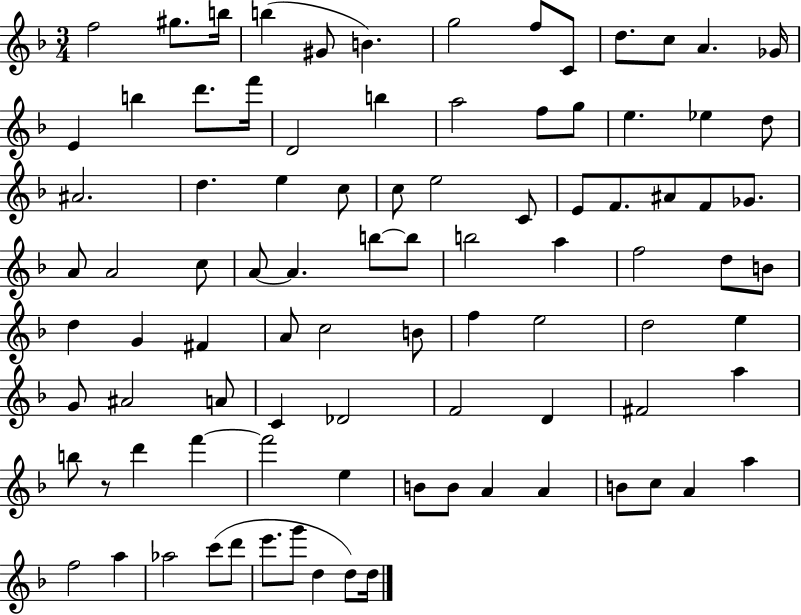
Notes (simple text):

F5/h G#5/e. B5/s B5/q G#4/e B4/q. G5/h F5/e C4/e D5/e. C5/e A4/q. Gb4/s E4/q B5/q D6/e. F6/s D4/h B5/q A5/h F5/e G5/e E5/q. Eb5/q D5/e A#4/h. D5/q. E5/q C5/e C5/e E5/h C4/e E4/e F4/e. A#4/e F4/e Gb4/e. A4/e A4/h C5/e A4/e A4/q. B5/e B5/e B5/h A5/q F5/h D5/e B4/e D5/q G4/q F#4/q A4/e C5/h B4/e F5/q E5/h D5/h E5/q G4/e A#4/h A4/e C4/q Db4/h F4/h D4/q F#4/h A5/q B5/e R/e D6/q F6/q F6/h E5/q B4/e B4/e A4/q A4/q B4/e C5/e A4/q A5/q F5/h A5/q Ab5/h C6/e D6/e E6/e. G6/e D5/q D5/e D5/s